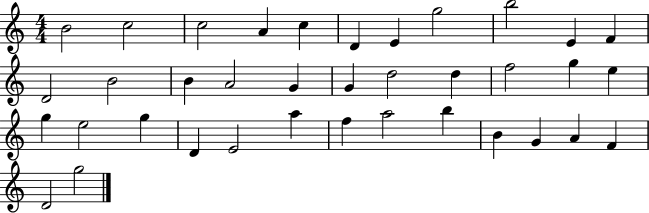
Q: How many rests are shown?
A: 0